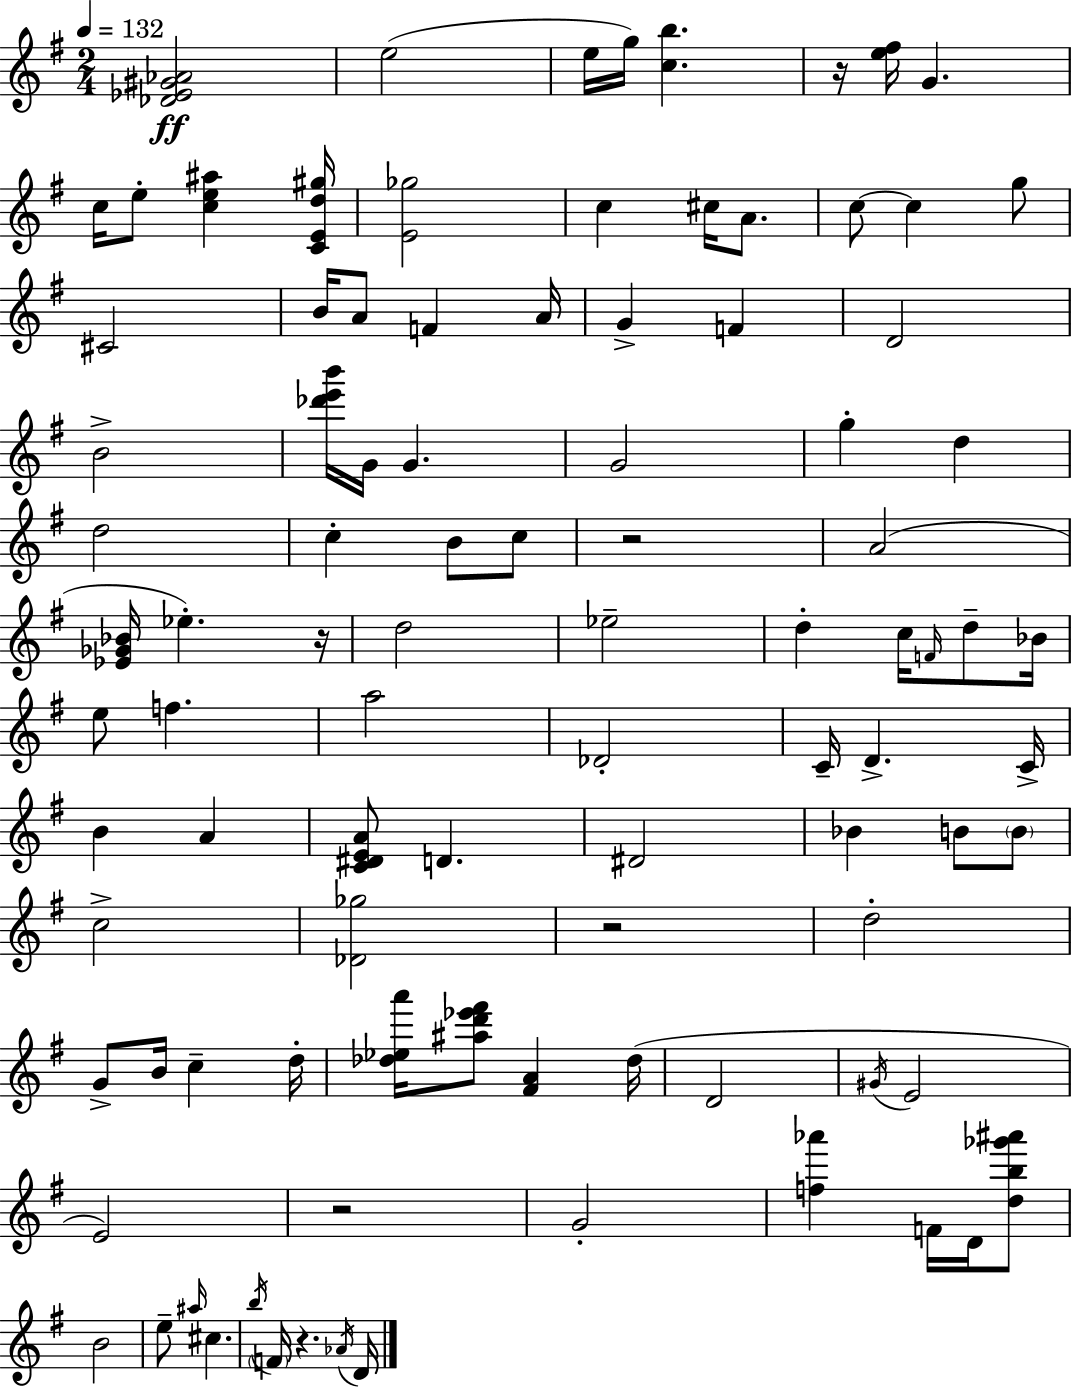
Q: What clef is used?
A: treble